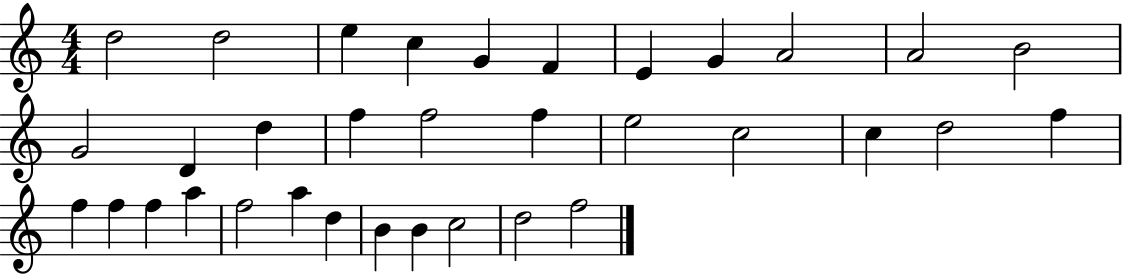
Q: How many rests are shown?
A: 0